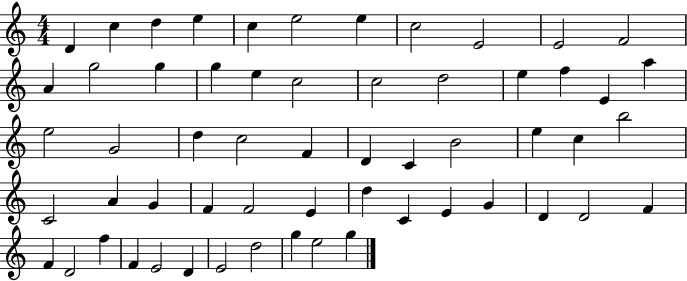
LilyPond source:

{
  \clef treble
  \numericTimeSignature
  \time 4/4
  \key c \major
  d'4 c''4 d''4 e''4 | c''4 e''2 e''4 | c''2 e'2 | e'2 f'2 | \break a'4 g''2 g''4 | g''4 e''4 c''2 | c''2 d''2 | e''4 f''4 e'4 a''4 | \break e''2 g'2 | d''4 c''2 f'4 | d'4 c'4 b'2 | e''4 c''4 b''2 | \break c'2 a'4 g'4 | f'4 f'2 e'4 | d''4 c'4 e'4 g'4 | d'4 d'2 f'4 | \break f'4 d'2 f''4 | f'4 e'2 d'4 | e'2 d''2 | g''4 e''2 g''4 | \break \bar "|."
}